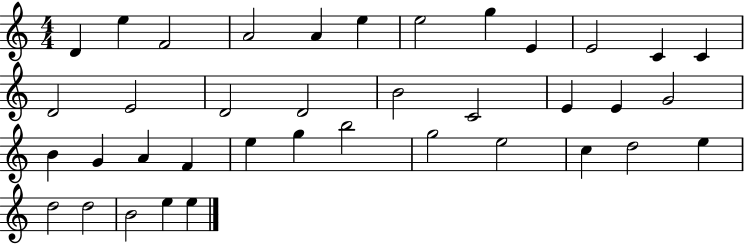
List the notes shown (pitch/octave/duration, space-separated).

D4/q E5/q F4/h A4/h A4/q E5/q E5/h G5/q E4/q E4/h C4/q C4/q D4/h E4/h D4/h D4/h B4/h C4/h E4/q E4/q G4/h B4/q G4/q A4/q F4/q E5/q G5/q B5/h G5/h E5/h C5/q D5/h E5/q D5/h D5/h B4/h E5/q E5/q